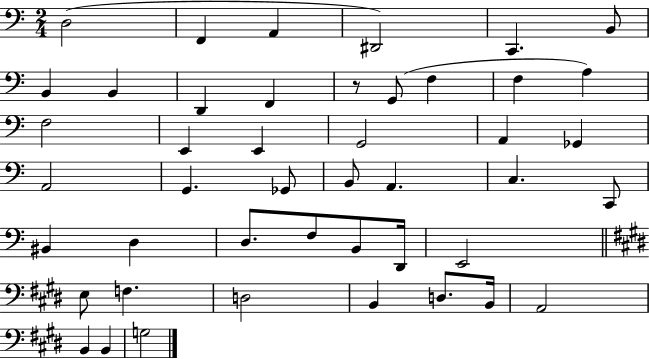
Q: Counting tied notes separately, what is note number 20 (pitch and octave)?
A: Gb2